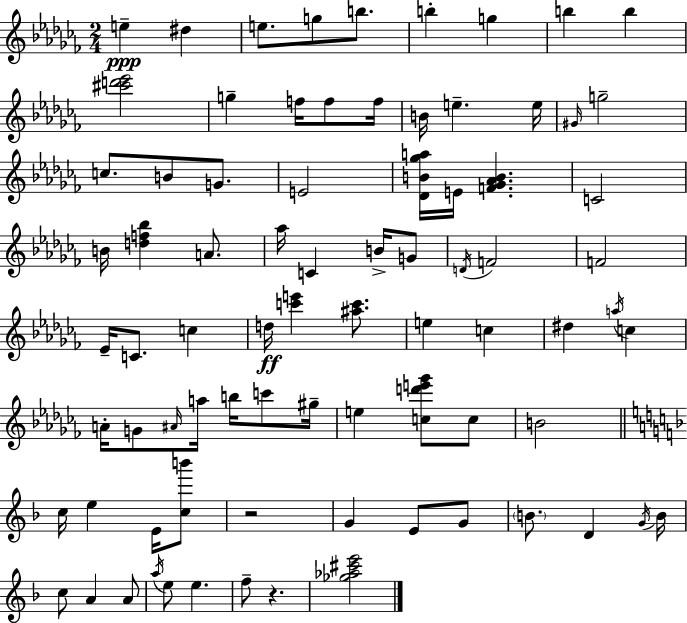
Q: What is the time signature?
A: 2/4